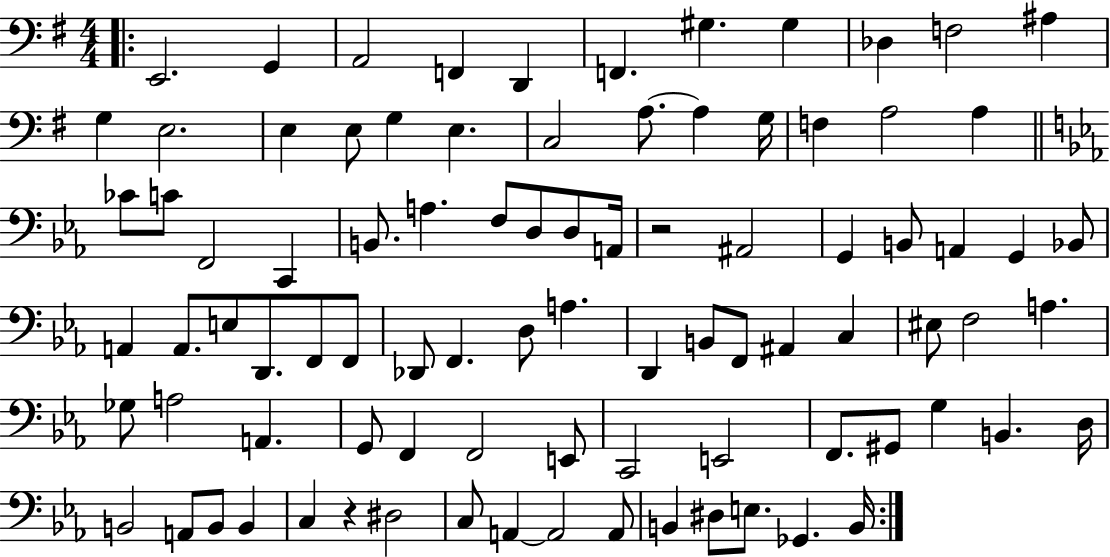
X:1
T:
M:4/4
L:1/8
K:G clef=bass
|: E,,6 G,,2 | A,,4 =F,,2 D,,2 | =F,,3 ^G,3 ^G,2 | _D,2 =F,4 ^A,2 |
G,2 E,6 | E,2 E, G,2 E,3 | C,4 A,3/2- A,2 G,/2 | =F,2 A,4 A,2 ||
K:Cm clef=bass
_C =C F,,4 =C,,2 | =B,,3/2 =A,3 F, D, D, =A,,/2 | z4 ^A,,4 | G,,2 =B,, =A,,2 G,,2 _B,, |
=A,,2 =A,,3/2 =E, D,,3/2 F,, F,, | _D,, F,,3 =D, =A,3 | D,,2 =B,, F,, ^A,,2 C,2 | ^E, F,4 =A,3 |
_G, =A,4 =A,,3 | G,, F,,2 F,,4 =E,, | C,,4 =E,,4 | F,,3/2 ^G,, =G,2 =B,,3 D,/2 |
=B,,4 =A,, =B,, =B,,2 | C,2 z2 ^D,4 | C, =A,,2- =A,,4 =A,, | =B,,2 ^D, =E,3/2 _G,,3 =B,,/2 :|